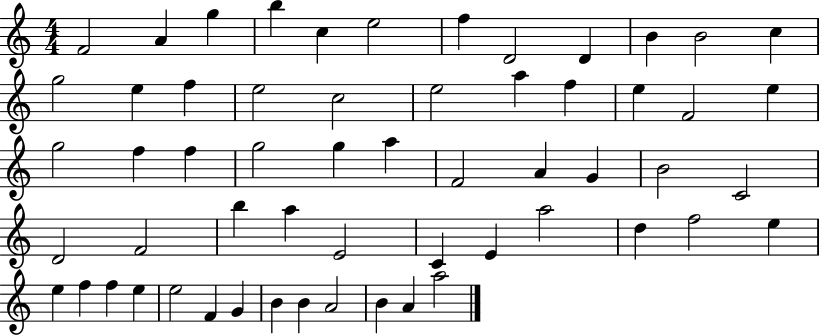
F4/h A4/q G5/q B5/q C5/q E5/h F5/q D4/h D4/q B4/q B4/h C5/q G5/h E5/q F5/q E5/h C5/h E5/h A5/q F5/q E5/q F4/h E5/q G5/h F5/q F5/q G5/h G5/q A5/q F4/h A4/q G4/q B4/h C4/h D4/h F4/h B5/q A5/q E4/h C4/q E4/q A5/h D5/q F5/h E5/q E5/q F5/q F5/q E5/q E5/h F4/q G4/q B4/q B4/q A4/h B4/q A4/q A5/h